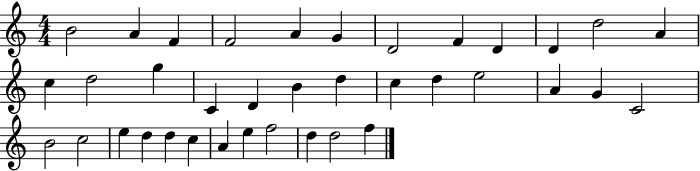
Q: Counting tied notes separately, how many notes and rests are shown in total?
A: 37